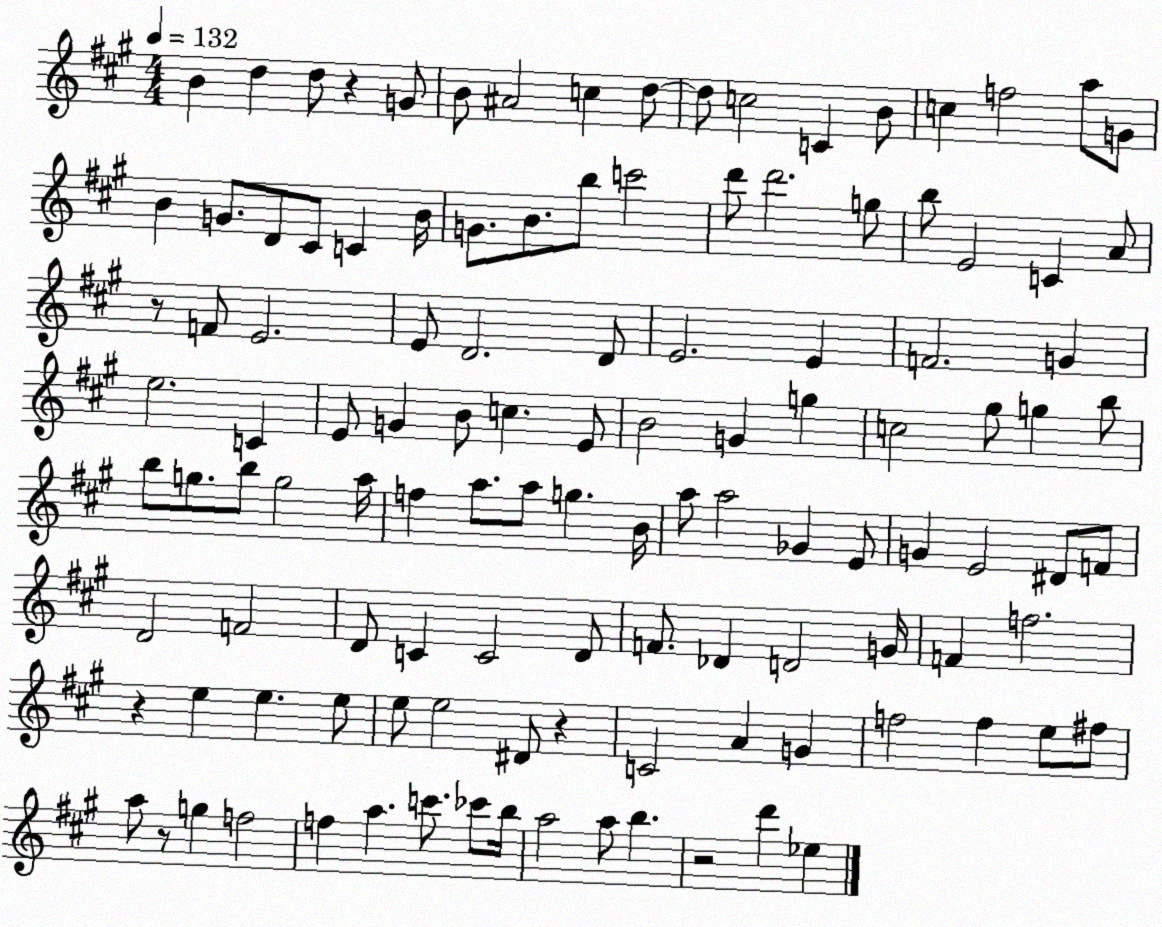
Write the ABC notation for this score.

X:1
T:
M:4/4
L:1/8
Q:1/4=132
K:A
B2 d2 d z2 =G | B ^A4 =c2 d- | d =c4 =C2 B | =c2 =f4 a =G |
B2 =G3/2 D C =C2 B/2 | =G3/2 B3/2 b =c'4 | d' d'6 =g | b E4 =C2 A |
z =F E6 | E D6 D | E6 E2 | =F6 =G2 |
e6 =C2 | E =G2 B =c3 E | B4 =G2 =g2 | =c4 g =g2 b |
b =g3/2 b =g4 a/2 | =f2 a3/2 a =g3 B/2 | a a4 _G2 E | =G2 E4 ^D =F |
D4 =F4 | D =C2 =C4 D | =F3/2 _D2 =D4 =G/2 | =F2 =f6 |
z2 e2 e3 e | e e4 ^D z2 | =C4 A2 =G2 | =f4 =f2 e ^f |
a z =g2 =f4 | =f2 a3 =c'3/2 _c' b/2 | a4 a b3 | z4 d'2 _e2 |]